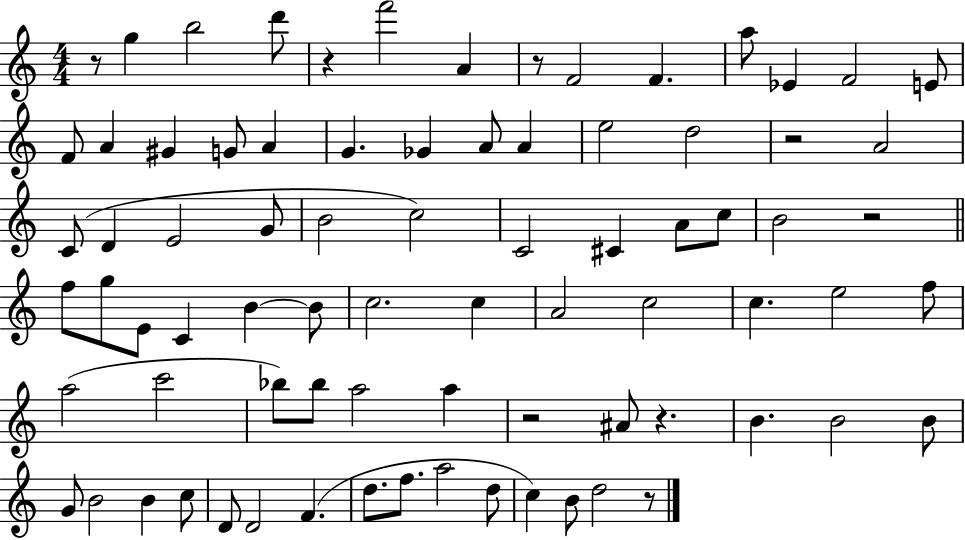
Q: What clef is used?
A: treble